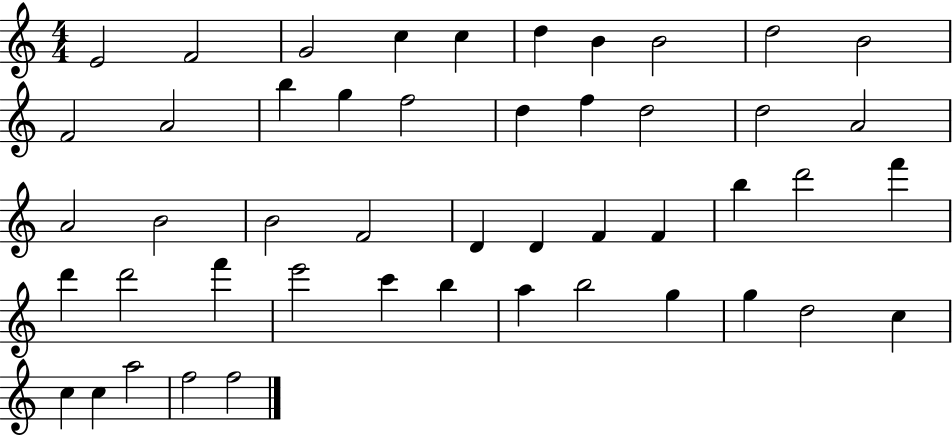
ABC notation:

X:1
T:
M:4/4
L:1/8
K:C
E4 F4 | G4 c2 c2 | d2 B2 B4 | d4 B4 |
F4 A4 | b2 g2 f4 | d2 f2 d4 | d4 A4 |
A4 B4 | B4 F4 | D2 D2 F2 F2 | b2 d'4 f'2 |
d'2 d'4 f'2 | e'4 c'2 b2 | a2 b4 g2 | g2 d4 c2 |
c2 c2 a4 | f4 f4 |]